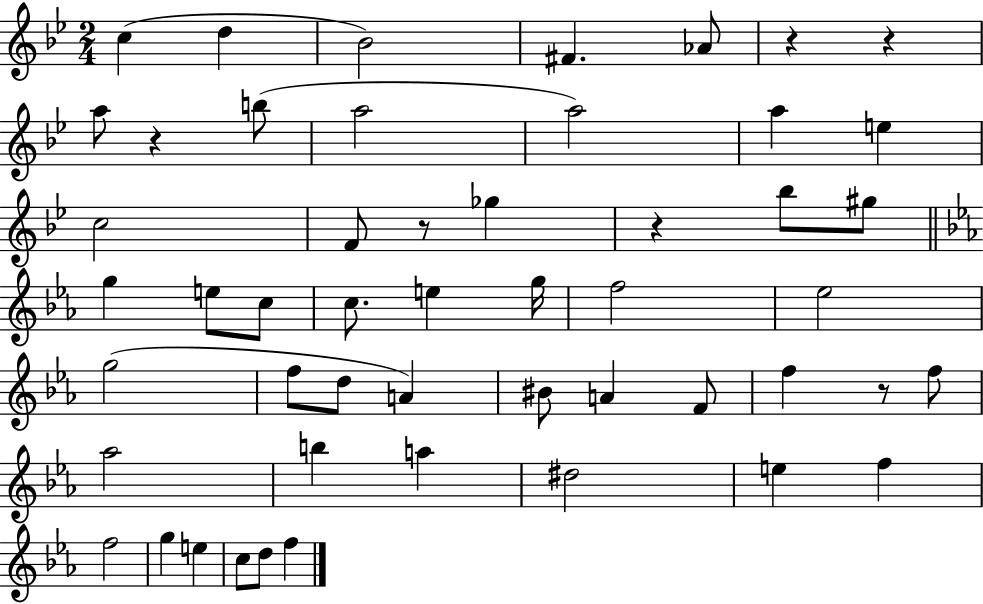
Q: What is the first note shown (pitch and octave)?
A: C5